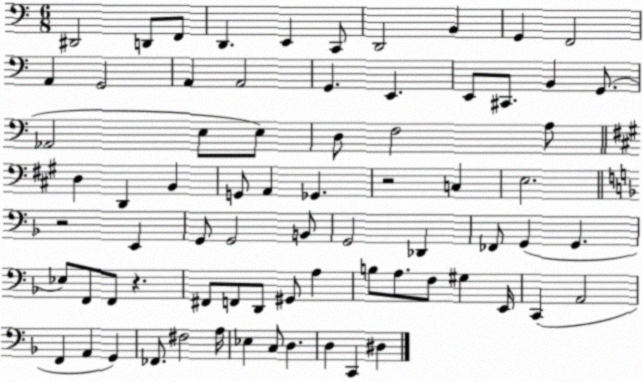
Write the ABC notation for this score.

X:1
T:
M:6/8
L:1/8
K:C clef=bass
^D,,4 =D,, F,, | D,,3 E,,2 C,, | D,,4 B,,2 | G,,2 F,,4 |
A,,2 G,,4 | A,,2 A,,4 | G,,3 E,,3 | E,, ^C,,3/2 B,,2 (G,,3/2 |
_A,,4 E, E,) | D, F,4 A, ||
K:A clef=bass
D,2 D,,2 B,,2 | =G,, A,,2 _G,,3 | z4 =C,2 | E,6 ||
K:F clef=bass
z4 E,,2 | G,, G,,4 =B,, | G,,4 _D,,2 | _F,, (G,,2 G,,3 |
_E,) F,, F,, z3 | ^F,, =F,, D,, ^G,, A,2 | =B, A,3/2 F, ^G,2 E,,/2 | (C,,2 A,,4 |
F,,2 A,,2 G,,2) | _F,,3/2 ^F,4 A,/2 | _E,2 C, D,3 | D,2 C,,2 ^D,2 |]